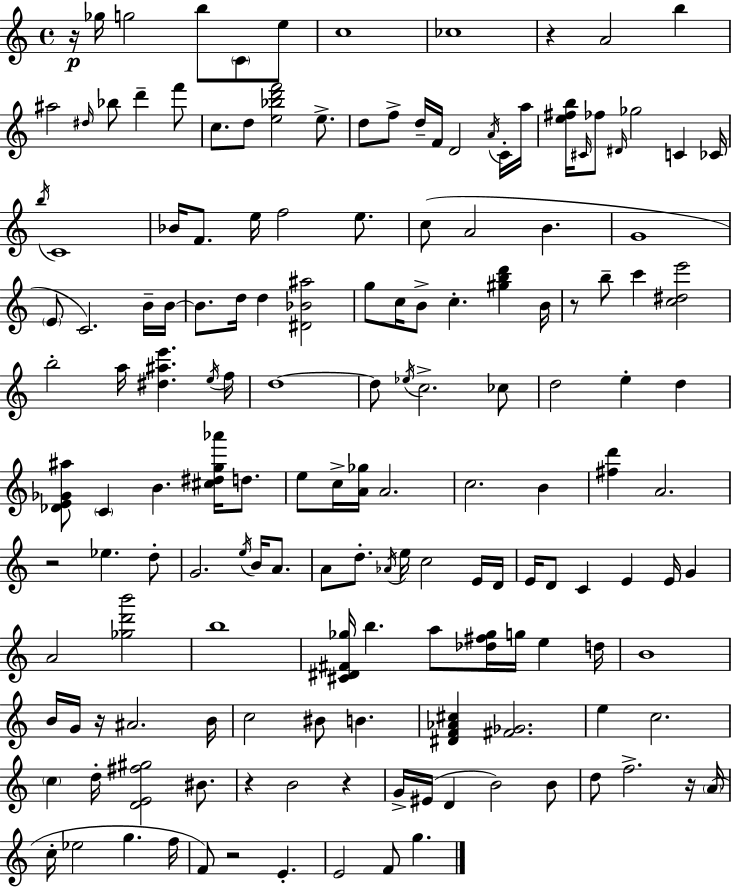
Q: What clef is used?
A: treble